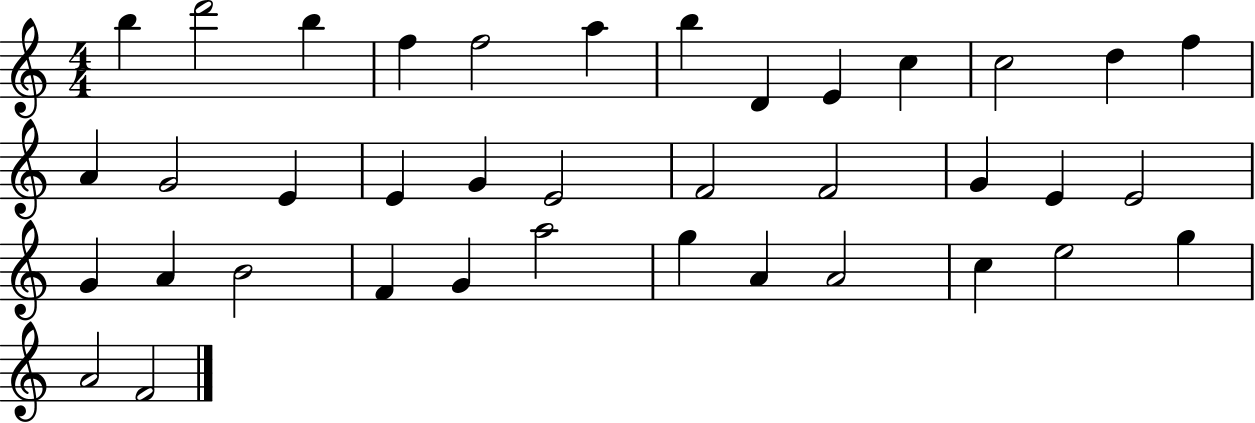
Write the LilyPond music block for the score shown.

{
  \clef treble
  \numericTimeSignature
  \time 4/4
  \key c \major
  b''4 d'''2 b''4 | f''4 f''2 a''4 | b''4 d'4 e'4 c''4 | c''2 d''4 f''4 | \break a'4 g'2 e'4 | e'4 g'4 e'2 | f'2 f'2 | g'4 e'4 e'2 | \break g'4 a'4 b'2 | f'4 g'4 a''2 | g''4 a'4 a'2 | c''4 e''2 g''4 | \break a'2 f'2 | \bar "|."
}